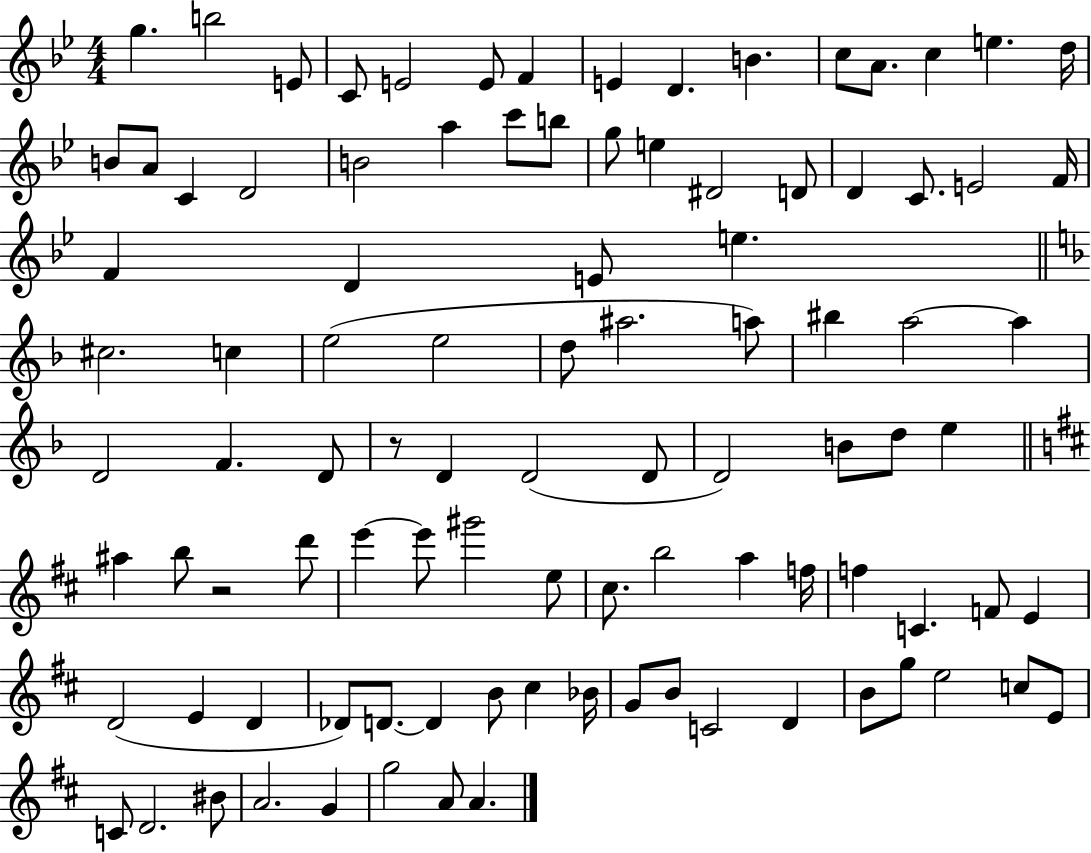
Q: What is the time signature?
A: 4/4